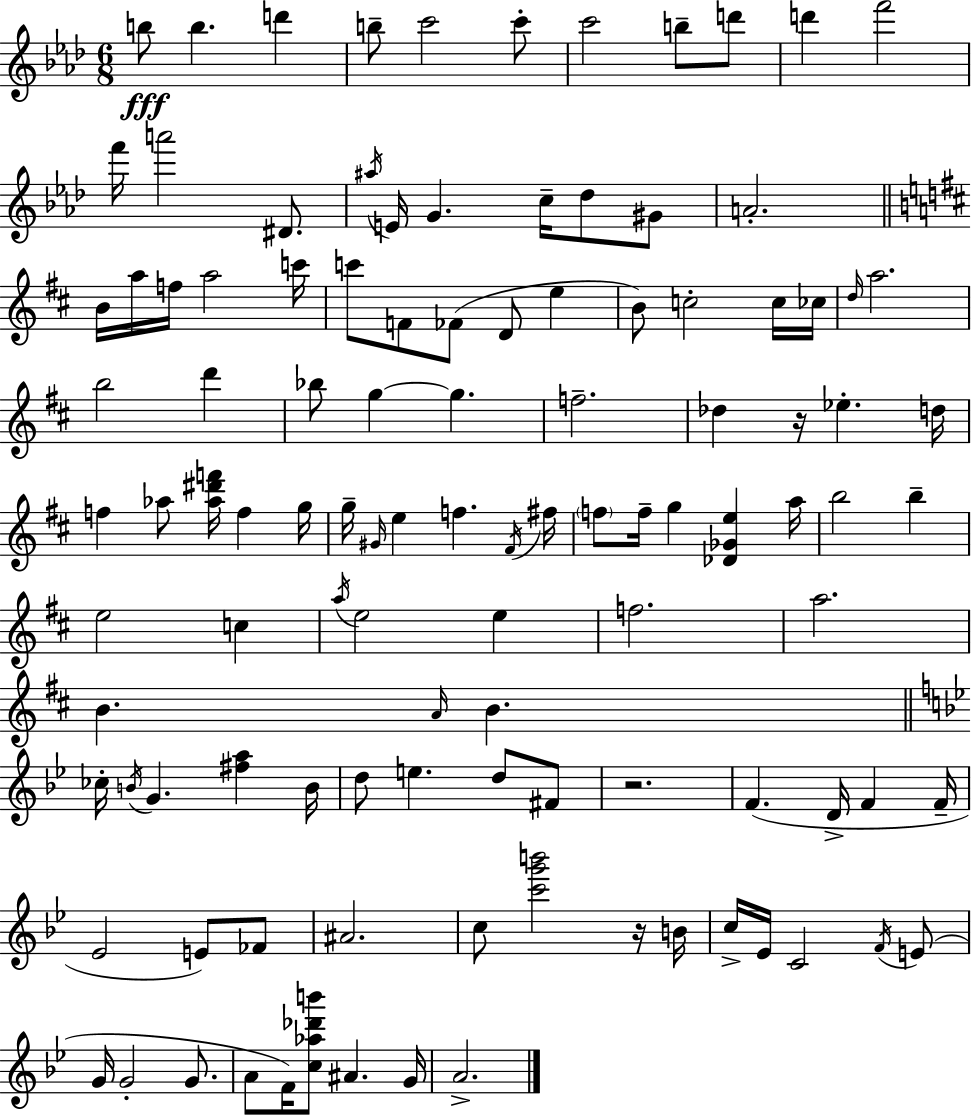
{
  \clef treble
  \numericTimeSignature
  \time 6/8
  \key f \minor
  b''8\fff b''4. d'''4 | b''8-- c'''2 c'''8-. | c'''2 b''8-- d'''8 | d'''4 f'''2 | \break f'''16 a'''2 dis'8. | \acciaccatura { ais''16 } e'16 g'4. c''16-- des''8 gis'8 | a'2.-. | \bar "||" \break \key d \major b'16 a''16 f''16 a''2 c'''16 | c'''8 f'8 fes'8( d'8 e''4 | b'8) c''2-. c''16 ces''16 | \grace { d''16 } a''2. | \break b''2 d'''4 | bes''8 g''4~ g''4. | f''2.-- | des''4 r16 ees''4.-. d''16 | \break f''4 aes''8 <aes'' dis''' f'''>16 f''4 g''16 | g''16-- \grace { gis'16 } e''4 f''4. \acciaccatura { fis'16 } fis''16 | \parenthesize f''8 f''16-- g''4 <des' ges' e''>4 a''16 | b''2 b''4-- | \break e''2 c''4 | \acciaccatura { a''16 } e''2 e''4 | f''2. | a''2. | \break b'4. \grace { a'16 } b'4. | \bar "||" \break \key bes \major ces''16-. \acciaccatura { b'16 } g'4. <fis'' a''>4 b'16 | d''8 e''4. d''8 fis'8 | r2. | f'4.( d'16-> f'4 f'16-- | \break ees'2 e'8) fes'8 | ais'2. | c''8 <c''' g''' b'''>2 r16 b'16 | c''16-> ees'16 c'2 \acciaccatura { f'16 } e'8( | \break g'16 g'2-. g'8. | a'8 f'16) <c'' aes'' des''' b'''>8 ais'4. g'16 | a'2.-> | \bar "|."
}